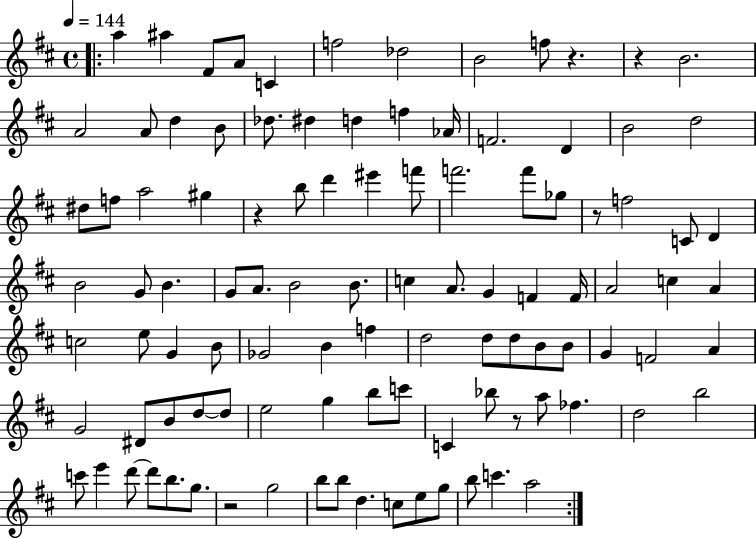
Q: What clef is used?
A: treble